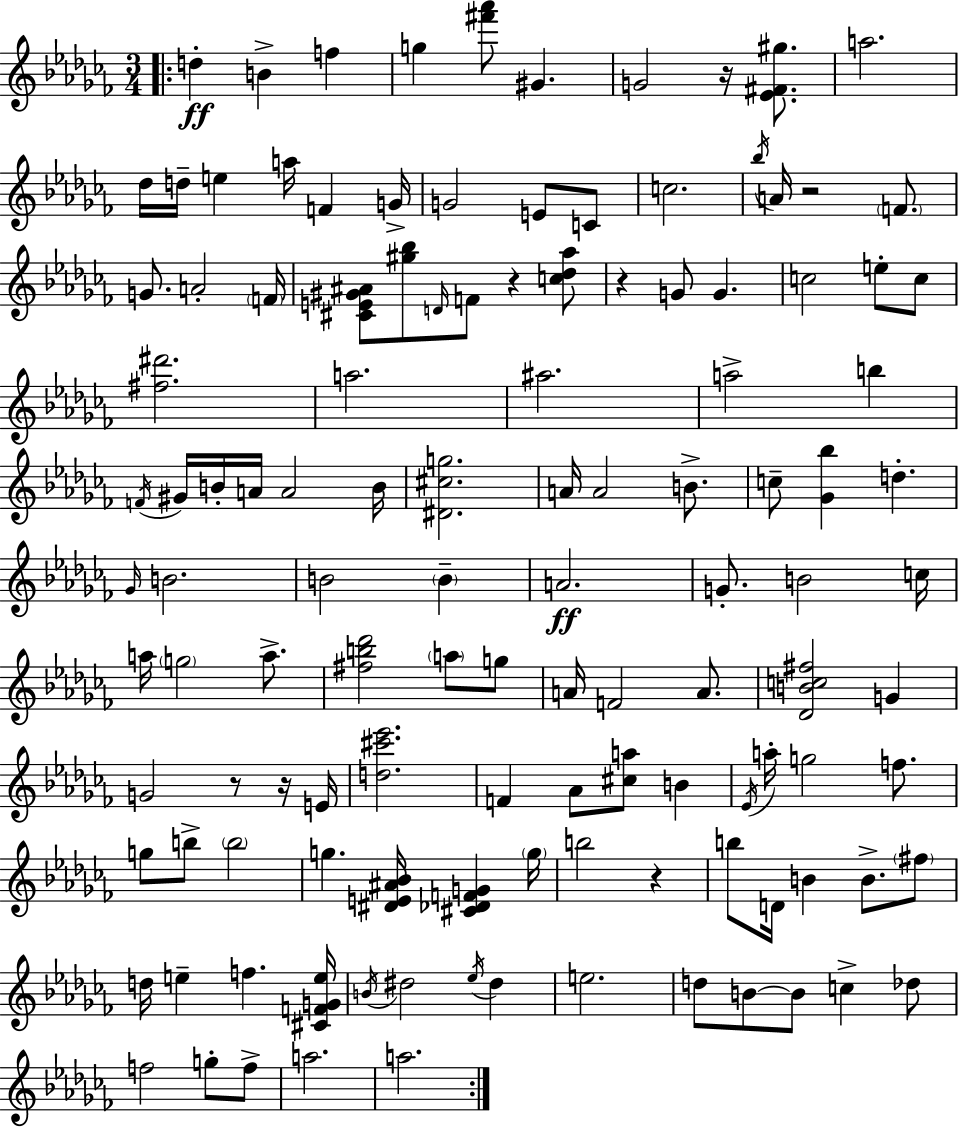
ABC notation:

X:1
T:
M:3/4
L:1/8
K:Abm
|: !ff!.=d2 !accent!=B2 =f2 | =g2 [^f'a'] ^G3 | =G4 z/2 [E^F^g]3/2 | =a6 |
d/2 !tenuto!=d/2 =e2 =a/2 =F2 !accent!=G/2 | =G4 =E =C | =c6 | {/b/2} =A/2 z4 =F3/2 |
=G3/2 .=A4 =F/2 | [^C=E^G^A] [^gb] {=D/2} =F z2 [=c_d_a] | z2 =G =G3 | =c4 .=e =c |
[^f^d']6 | =a6 | ^a6 | !accent!=a4 =b2 |
{/=F/2} ^G/2 .=B/2 =A/2 =A4 =B/2 | [^D^c=g]6 | =A/2 =A4 !accent!=B3/2 | !tenuto!=c [Gb]2 .=d3 |
{G/2} =B6 | =B4 !tenuto!=B2 | !ff!=A6 | .=G3/2 =B4 =c/2 |
=a/2 =g4 !accent!=a3/2 | [^f=bd']4 =a =g | =A/2 =F4 =A3/2 | [D=B=c^f]4 =G2 |
=G4 z z/2 =E/2 | [=d^c'e']6 | =F2 A [^c=a] =B2 | {/E/2} .=a/2 =g4 =f3/2 |
=g !accent!=b =b4 | =g3 [^D=E^AB]/2 [^C_D=F=G]2 =g/2 | =b4 z2 | =b =D/2 =B2 !accent!=B3/2 ^f |
=d/2 !tenuto!=e2 =f3 [^C=F=G=e]/2 | {/=B/2} ^d4 {/e/2} ^d2 | =e6 | =d =B- =B !accent!=c2 _d |
=f4 .=g !accent!=f | =a6 | =a6 :|